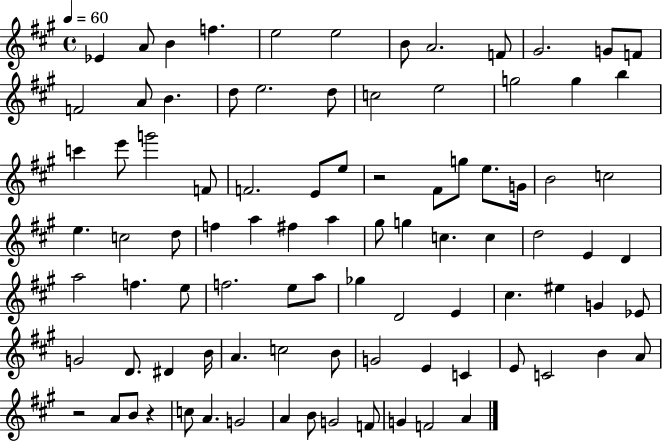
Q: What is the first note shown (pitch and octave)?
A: Eb4